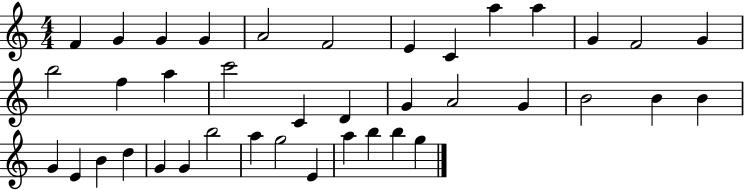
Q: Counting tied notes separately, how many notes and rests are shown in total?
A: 39